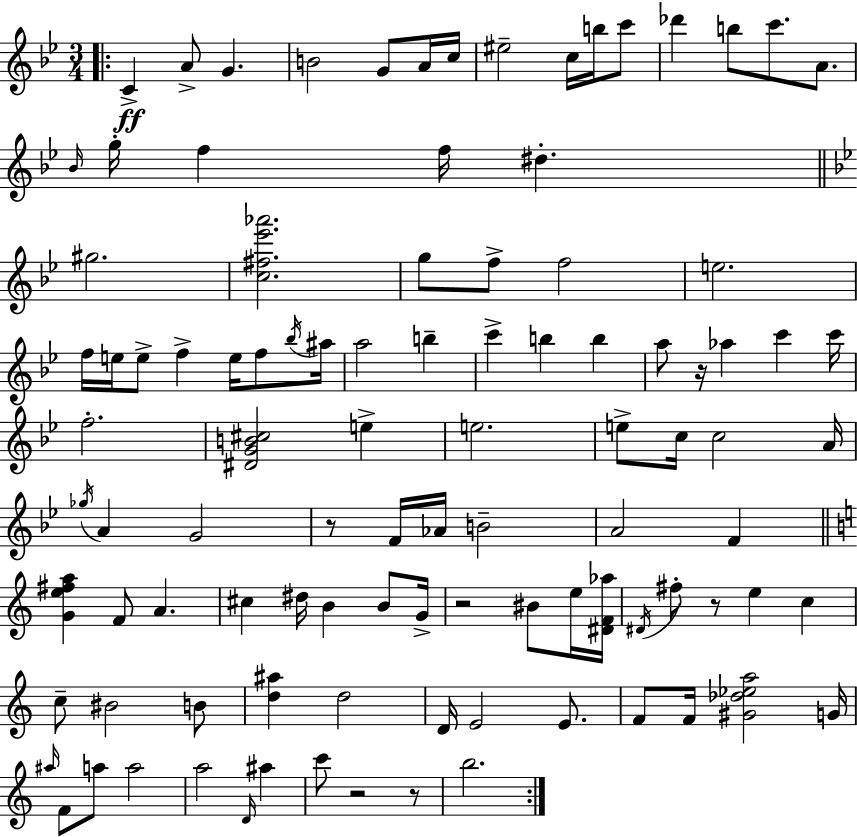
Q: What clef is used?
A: treble